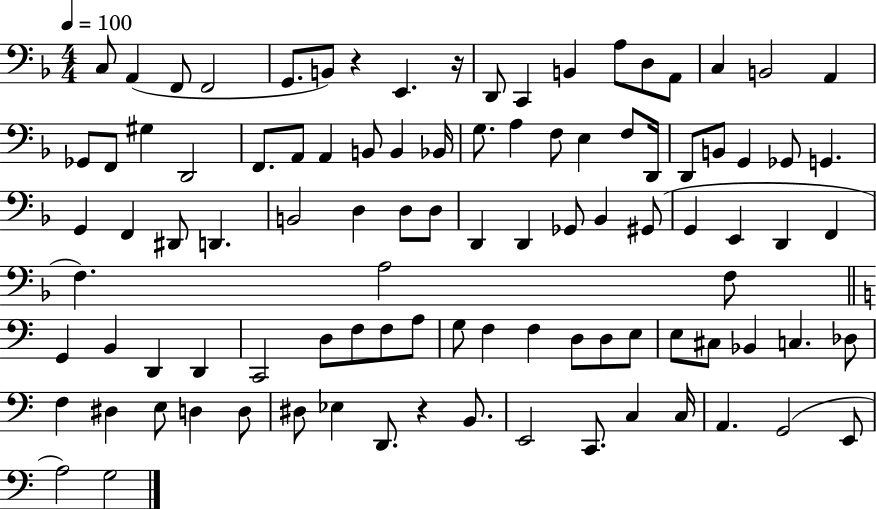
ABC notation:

X:1
T:
M:4/4
L:1/8
Q:1/4=100
K:F clef=bass
C, (A,,2 F,, F,,4 | G,,3/2 =B,,) z2 E,,3 z/2 | D,, C,,2 =B,,2 A, D, A,, | C,2 =B,,4 A,,2 |
_G,, F,, ^G,2 D,,4 | F,,3/2 A,, A,,2 =B,, =B,,2 _B,,/2 | G,3/2 A,2 F, E,2 F, D,,/2 | D,, =B,, G,,2 _G,, =G,,3 |
G,,2 F,,2 ^D,, =D,,3 | =B,,4 D,2 D, D, | D,,2 D,,2 _G,, B,,2 (^G,, | G,,2 E,,2 D,,2 F,,2 |
F,3) A,4 F, ||
K:Am clef=bass
G,,2 B,,2 D,,2 D,,2 | C,,4 D, F, F, A, | G, F,2 F,2 D, D, E, | E, ^C, _B,,2 =C,3 _D, |
F,2 ^D,2 E, =D,2 =D, | ^D, _E,2 =D,,3/2 z2 B,,3/2 | E,,4 C,,3/2 C,2 C,/2 | A,,3 (G,,4 E,, |
A,4) G,4 |]